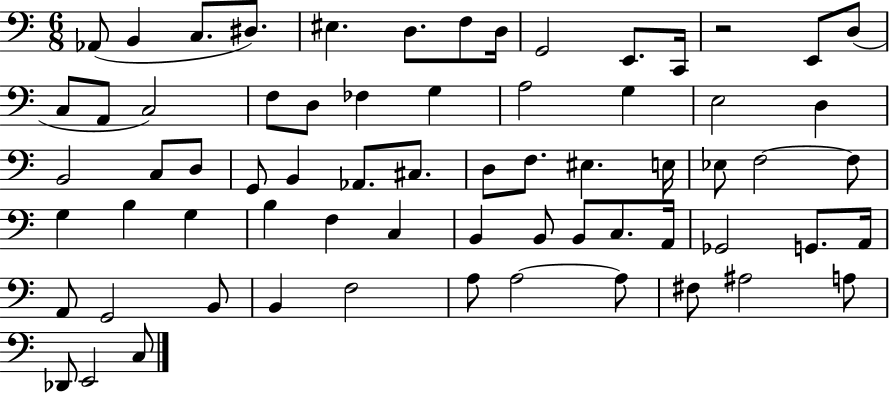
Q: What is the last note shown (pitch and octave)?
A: C3